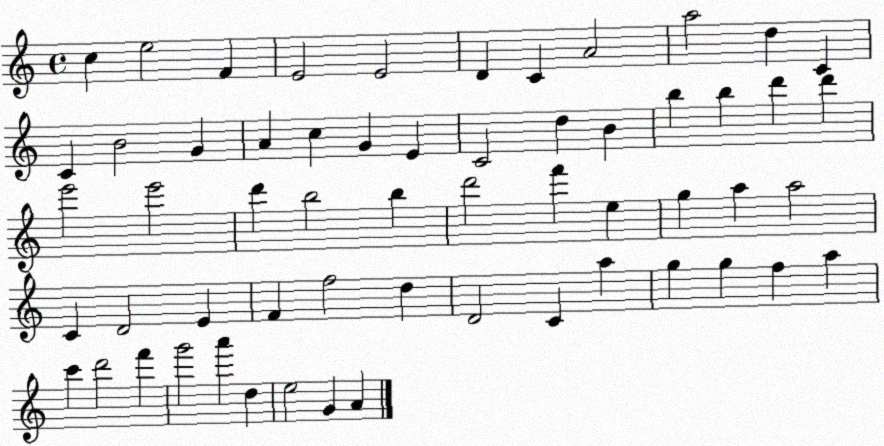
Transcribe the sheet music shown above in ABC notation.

X:1
T:
M:C
L:1/8
K:C
c2 e4 F2 | E4 E4 | D2 C2 A4 | a4 d2 C2 |
C2 B4 G2 | A2 c2 G2 E2 | C4 d2 B2 | b2 b2 d'2 d'2 |
e'4 e'4 | d'2 b4 b2 | d'4 f'2 e2 | g2 a2 a4 |
C2 D4 E2 | F2 f4 d2 | D4 C2 a2 | g2 g2 f2 a2 |
c'2 d'4 f'2 | g'4 a'2 d2 | e4 G2 A2 |]